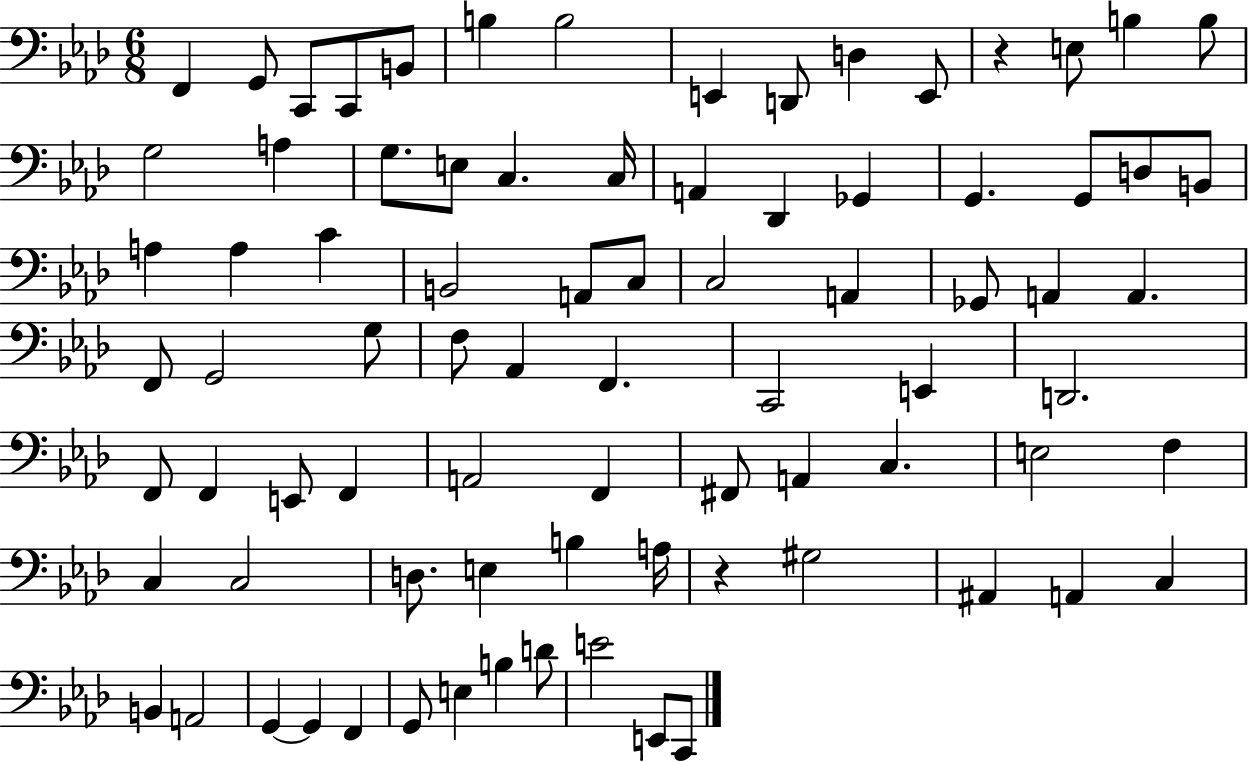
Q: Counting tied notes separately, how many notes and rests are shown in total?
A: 82